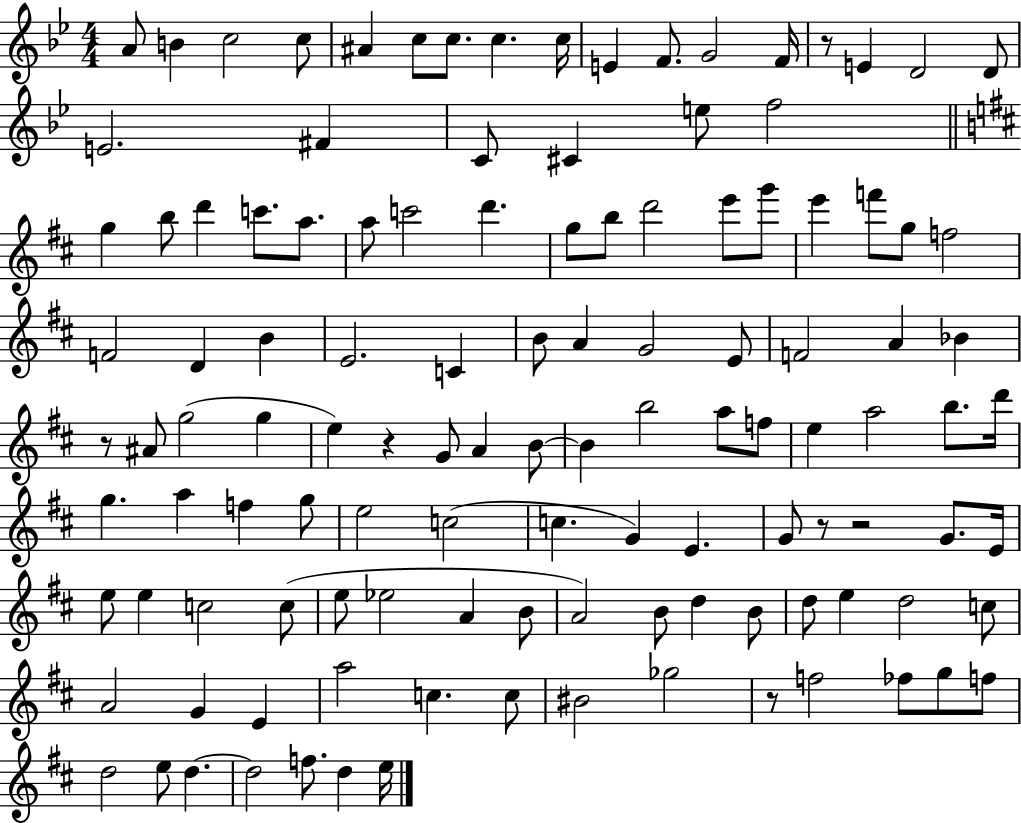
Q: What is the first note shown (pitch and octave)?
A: A4